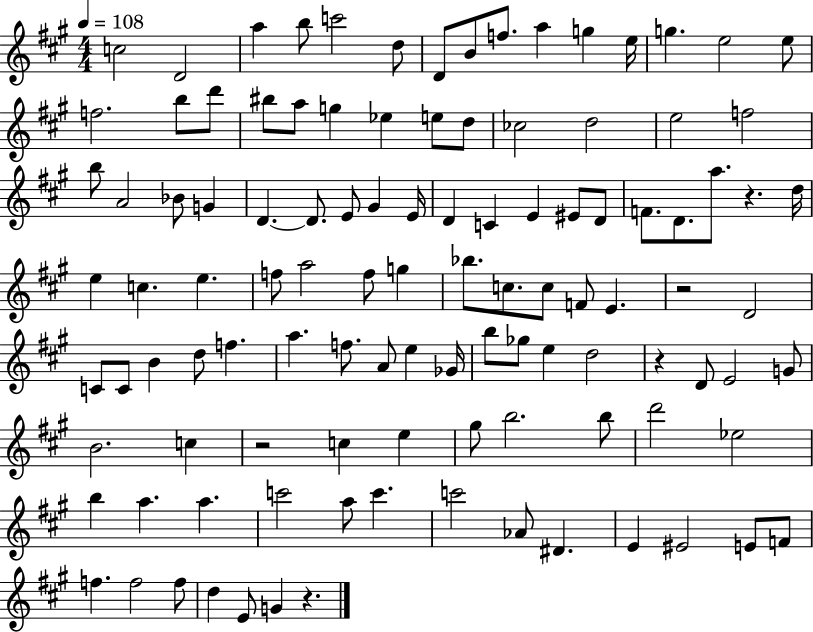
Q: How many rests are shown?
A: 5